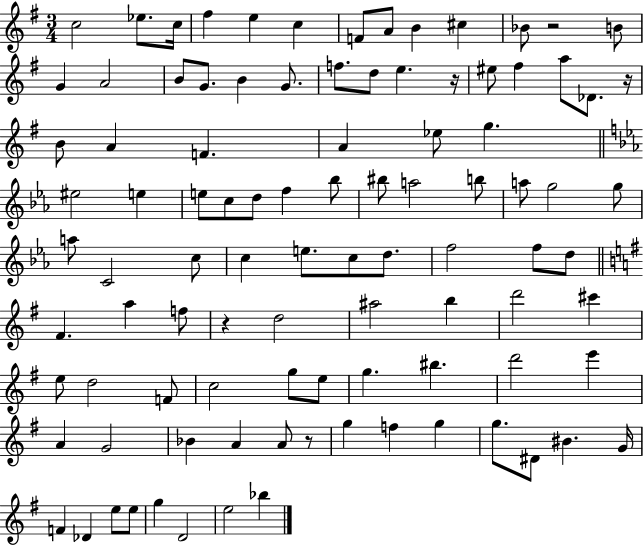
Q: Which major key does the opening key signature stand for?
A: G major